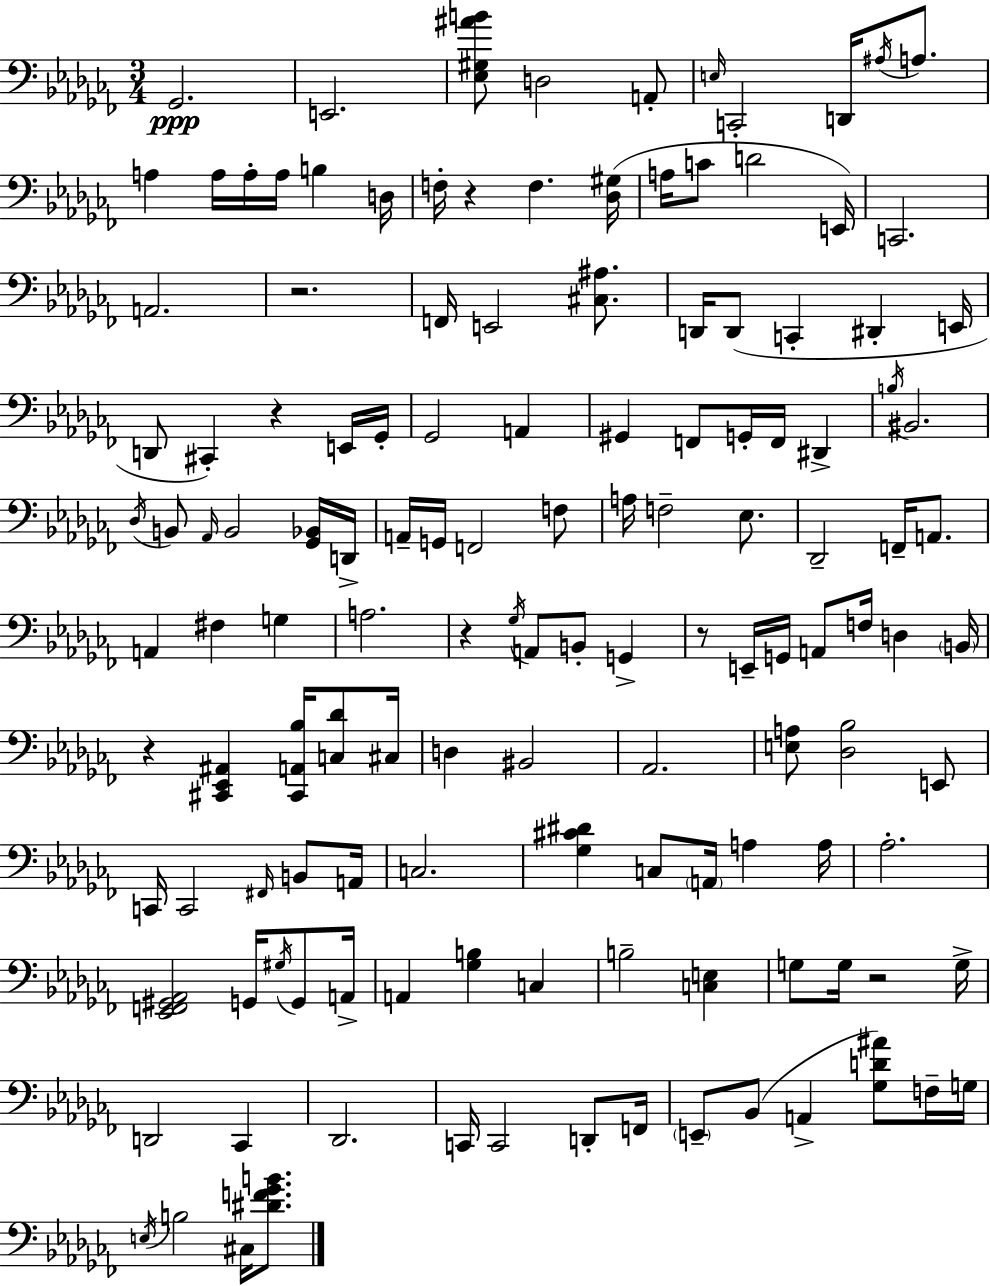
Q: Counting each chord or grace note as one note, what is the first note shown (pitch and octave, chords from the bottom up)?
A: Gb2